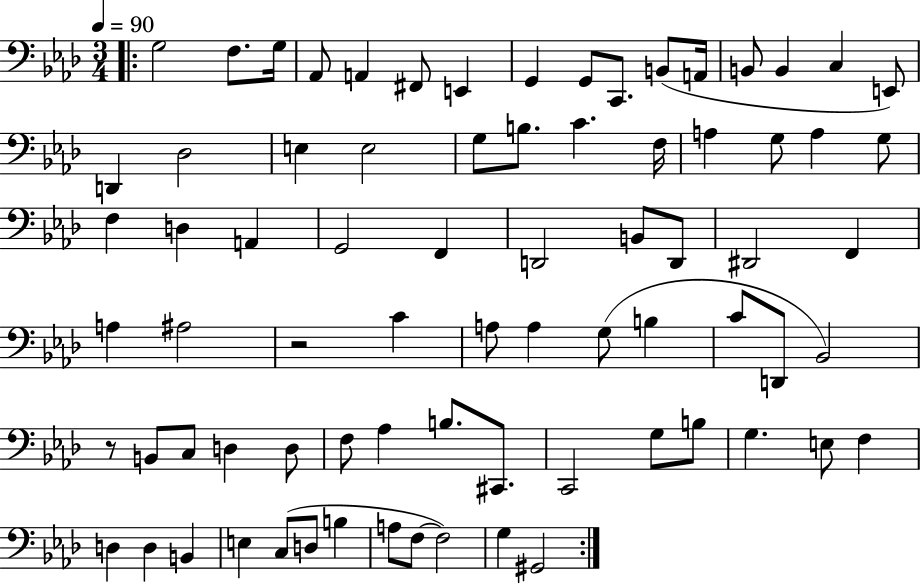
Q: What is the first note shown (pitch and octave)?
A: G3